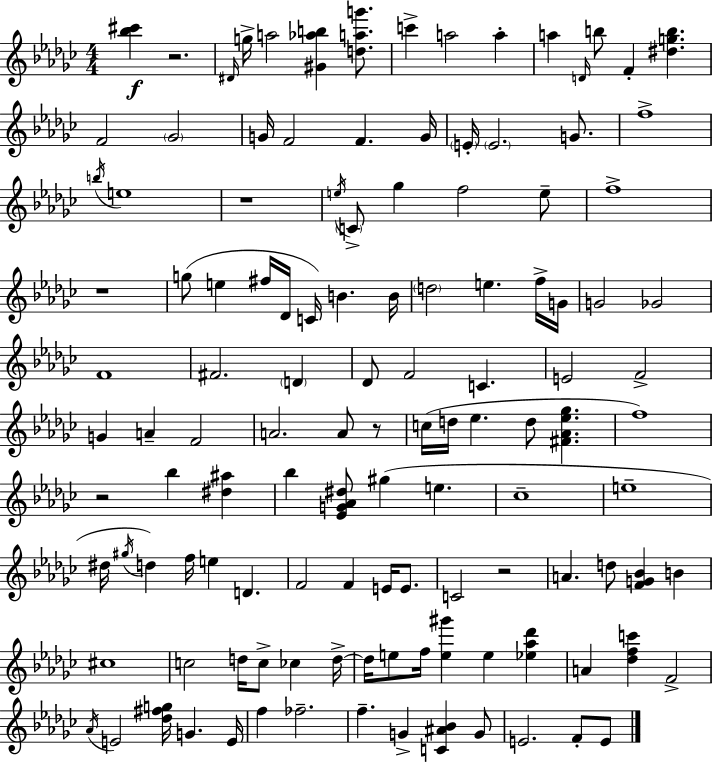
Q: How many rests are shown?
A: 6